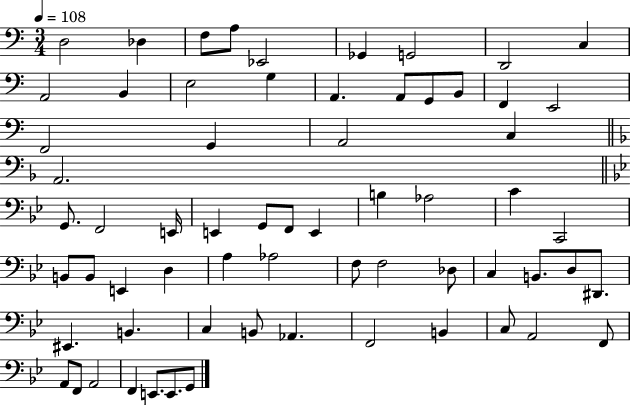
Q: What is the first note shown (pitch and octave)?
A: D3